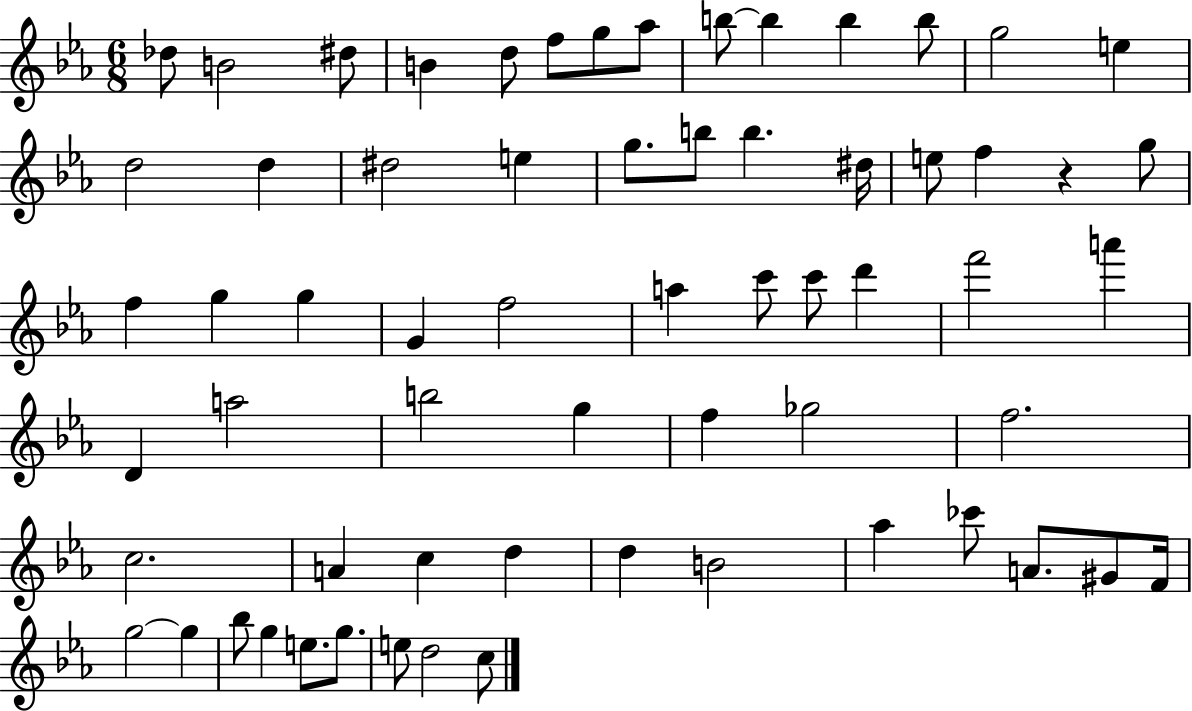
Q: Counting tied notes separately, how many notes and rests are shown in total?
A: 64